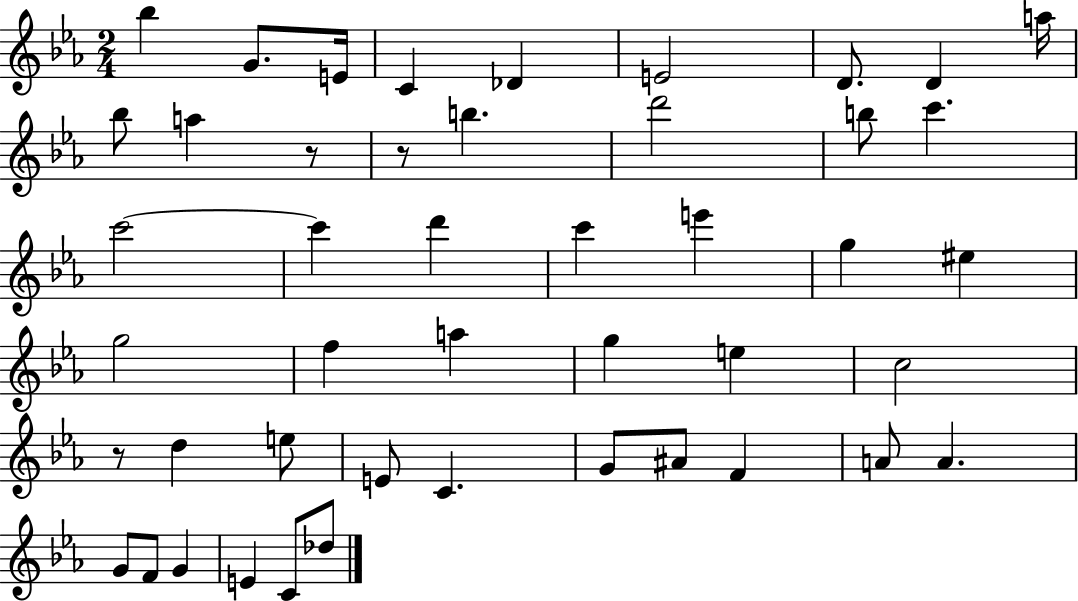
Bb5/q G4/e. E4/s C4/q Db4/q E4/h D4/e. D4/q A5/s Bb5/e A5/q R/e R/e B5/q. D6/h B5/e C6/q. C6/h C6/q D6/q C6/q E6/q G5/q E#5/q G5/h F5/q A5/q G5/q E5/q C5/h R/e D5/q E5/e E4/e C4/q. G4/e A#4/e F4/q A4/e A4/q. G4/e F4/e G4/q E4/q C4/e Db5/e